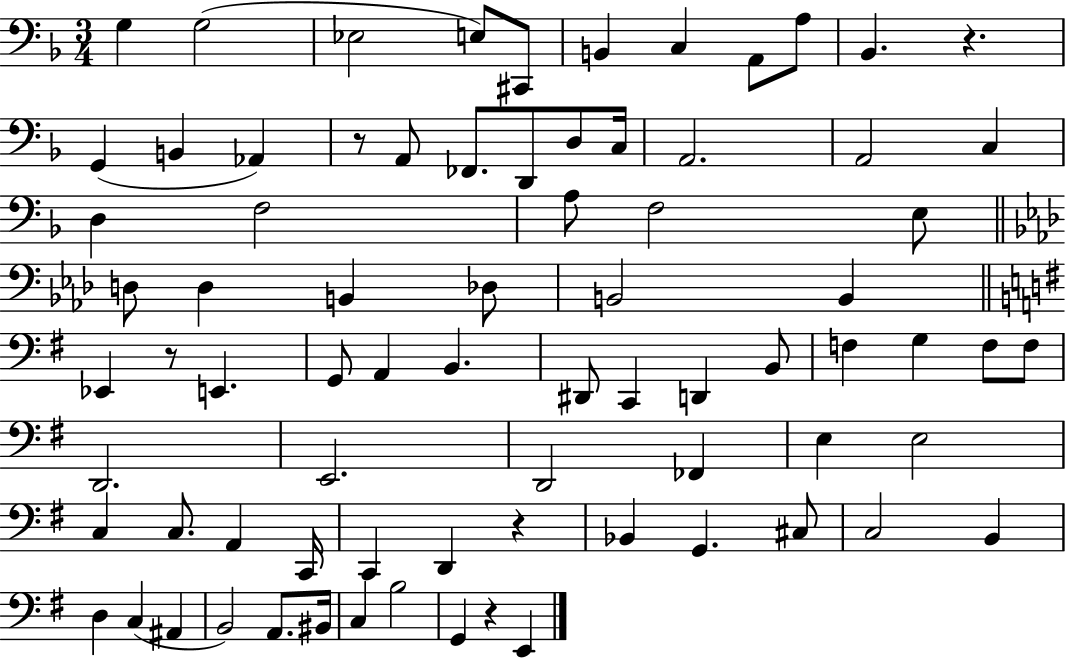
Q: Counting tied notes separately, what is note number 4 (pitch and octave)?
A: E3